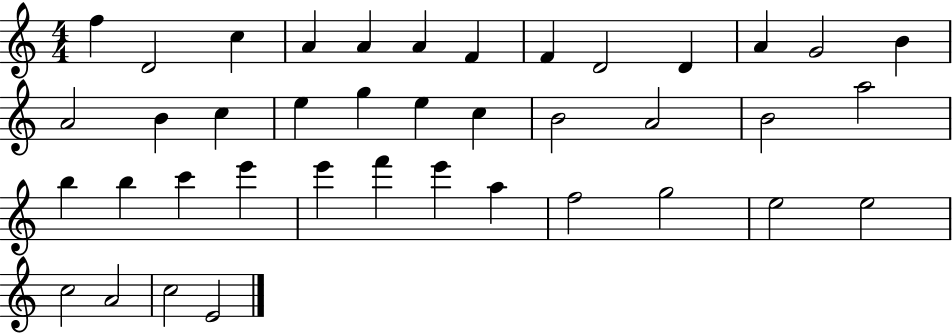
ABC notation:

X:1
T:
M:4/4
L:1/8
K:C
f2 D4 c2 | A2 A2 A2 F2 | F2 D4 D2 | A2 G4 B2 |
A4 B2 c2 | e2 g2 e2 c2 | B4 A4 | B4 a4 |
b2 b2 c'2 e'2 | e'2 f'2 e'2 a2 | f4 g4 | e4 e4 |
c4 A4 | c4 E4 |]